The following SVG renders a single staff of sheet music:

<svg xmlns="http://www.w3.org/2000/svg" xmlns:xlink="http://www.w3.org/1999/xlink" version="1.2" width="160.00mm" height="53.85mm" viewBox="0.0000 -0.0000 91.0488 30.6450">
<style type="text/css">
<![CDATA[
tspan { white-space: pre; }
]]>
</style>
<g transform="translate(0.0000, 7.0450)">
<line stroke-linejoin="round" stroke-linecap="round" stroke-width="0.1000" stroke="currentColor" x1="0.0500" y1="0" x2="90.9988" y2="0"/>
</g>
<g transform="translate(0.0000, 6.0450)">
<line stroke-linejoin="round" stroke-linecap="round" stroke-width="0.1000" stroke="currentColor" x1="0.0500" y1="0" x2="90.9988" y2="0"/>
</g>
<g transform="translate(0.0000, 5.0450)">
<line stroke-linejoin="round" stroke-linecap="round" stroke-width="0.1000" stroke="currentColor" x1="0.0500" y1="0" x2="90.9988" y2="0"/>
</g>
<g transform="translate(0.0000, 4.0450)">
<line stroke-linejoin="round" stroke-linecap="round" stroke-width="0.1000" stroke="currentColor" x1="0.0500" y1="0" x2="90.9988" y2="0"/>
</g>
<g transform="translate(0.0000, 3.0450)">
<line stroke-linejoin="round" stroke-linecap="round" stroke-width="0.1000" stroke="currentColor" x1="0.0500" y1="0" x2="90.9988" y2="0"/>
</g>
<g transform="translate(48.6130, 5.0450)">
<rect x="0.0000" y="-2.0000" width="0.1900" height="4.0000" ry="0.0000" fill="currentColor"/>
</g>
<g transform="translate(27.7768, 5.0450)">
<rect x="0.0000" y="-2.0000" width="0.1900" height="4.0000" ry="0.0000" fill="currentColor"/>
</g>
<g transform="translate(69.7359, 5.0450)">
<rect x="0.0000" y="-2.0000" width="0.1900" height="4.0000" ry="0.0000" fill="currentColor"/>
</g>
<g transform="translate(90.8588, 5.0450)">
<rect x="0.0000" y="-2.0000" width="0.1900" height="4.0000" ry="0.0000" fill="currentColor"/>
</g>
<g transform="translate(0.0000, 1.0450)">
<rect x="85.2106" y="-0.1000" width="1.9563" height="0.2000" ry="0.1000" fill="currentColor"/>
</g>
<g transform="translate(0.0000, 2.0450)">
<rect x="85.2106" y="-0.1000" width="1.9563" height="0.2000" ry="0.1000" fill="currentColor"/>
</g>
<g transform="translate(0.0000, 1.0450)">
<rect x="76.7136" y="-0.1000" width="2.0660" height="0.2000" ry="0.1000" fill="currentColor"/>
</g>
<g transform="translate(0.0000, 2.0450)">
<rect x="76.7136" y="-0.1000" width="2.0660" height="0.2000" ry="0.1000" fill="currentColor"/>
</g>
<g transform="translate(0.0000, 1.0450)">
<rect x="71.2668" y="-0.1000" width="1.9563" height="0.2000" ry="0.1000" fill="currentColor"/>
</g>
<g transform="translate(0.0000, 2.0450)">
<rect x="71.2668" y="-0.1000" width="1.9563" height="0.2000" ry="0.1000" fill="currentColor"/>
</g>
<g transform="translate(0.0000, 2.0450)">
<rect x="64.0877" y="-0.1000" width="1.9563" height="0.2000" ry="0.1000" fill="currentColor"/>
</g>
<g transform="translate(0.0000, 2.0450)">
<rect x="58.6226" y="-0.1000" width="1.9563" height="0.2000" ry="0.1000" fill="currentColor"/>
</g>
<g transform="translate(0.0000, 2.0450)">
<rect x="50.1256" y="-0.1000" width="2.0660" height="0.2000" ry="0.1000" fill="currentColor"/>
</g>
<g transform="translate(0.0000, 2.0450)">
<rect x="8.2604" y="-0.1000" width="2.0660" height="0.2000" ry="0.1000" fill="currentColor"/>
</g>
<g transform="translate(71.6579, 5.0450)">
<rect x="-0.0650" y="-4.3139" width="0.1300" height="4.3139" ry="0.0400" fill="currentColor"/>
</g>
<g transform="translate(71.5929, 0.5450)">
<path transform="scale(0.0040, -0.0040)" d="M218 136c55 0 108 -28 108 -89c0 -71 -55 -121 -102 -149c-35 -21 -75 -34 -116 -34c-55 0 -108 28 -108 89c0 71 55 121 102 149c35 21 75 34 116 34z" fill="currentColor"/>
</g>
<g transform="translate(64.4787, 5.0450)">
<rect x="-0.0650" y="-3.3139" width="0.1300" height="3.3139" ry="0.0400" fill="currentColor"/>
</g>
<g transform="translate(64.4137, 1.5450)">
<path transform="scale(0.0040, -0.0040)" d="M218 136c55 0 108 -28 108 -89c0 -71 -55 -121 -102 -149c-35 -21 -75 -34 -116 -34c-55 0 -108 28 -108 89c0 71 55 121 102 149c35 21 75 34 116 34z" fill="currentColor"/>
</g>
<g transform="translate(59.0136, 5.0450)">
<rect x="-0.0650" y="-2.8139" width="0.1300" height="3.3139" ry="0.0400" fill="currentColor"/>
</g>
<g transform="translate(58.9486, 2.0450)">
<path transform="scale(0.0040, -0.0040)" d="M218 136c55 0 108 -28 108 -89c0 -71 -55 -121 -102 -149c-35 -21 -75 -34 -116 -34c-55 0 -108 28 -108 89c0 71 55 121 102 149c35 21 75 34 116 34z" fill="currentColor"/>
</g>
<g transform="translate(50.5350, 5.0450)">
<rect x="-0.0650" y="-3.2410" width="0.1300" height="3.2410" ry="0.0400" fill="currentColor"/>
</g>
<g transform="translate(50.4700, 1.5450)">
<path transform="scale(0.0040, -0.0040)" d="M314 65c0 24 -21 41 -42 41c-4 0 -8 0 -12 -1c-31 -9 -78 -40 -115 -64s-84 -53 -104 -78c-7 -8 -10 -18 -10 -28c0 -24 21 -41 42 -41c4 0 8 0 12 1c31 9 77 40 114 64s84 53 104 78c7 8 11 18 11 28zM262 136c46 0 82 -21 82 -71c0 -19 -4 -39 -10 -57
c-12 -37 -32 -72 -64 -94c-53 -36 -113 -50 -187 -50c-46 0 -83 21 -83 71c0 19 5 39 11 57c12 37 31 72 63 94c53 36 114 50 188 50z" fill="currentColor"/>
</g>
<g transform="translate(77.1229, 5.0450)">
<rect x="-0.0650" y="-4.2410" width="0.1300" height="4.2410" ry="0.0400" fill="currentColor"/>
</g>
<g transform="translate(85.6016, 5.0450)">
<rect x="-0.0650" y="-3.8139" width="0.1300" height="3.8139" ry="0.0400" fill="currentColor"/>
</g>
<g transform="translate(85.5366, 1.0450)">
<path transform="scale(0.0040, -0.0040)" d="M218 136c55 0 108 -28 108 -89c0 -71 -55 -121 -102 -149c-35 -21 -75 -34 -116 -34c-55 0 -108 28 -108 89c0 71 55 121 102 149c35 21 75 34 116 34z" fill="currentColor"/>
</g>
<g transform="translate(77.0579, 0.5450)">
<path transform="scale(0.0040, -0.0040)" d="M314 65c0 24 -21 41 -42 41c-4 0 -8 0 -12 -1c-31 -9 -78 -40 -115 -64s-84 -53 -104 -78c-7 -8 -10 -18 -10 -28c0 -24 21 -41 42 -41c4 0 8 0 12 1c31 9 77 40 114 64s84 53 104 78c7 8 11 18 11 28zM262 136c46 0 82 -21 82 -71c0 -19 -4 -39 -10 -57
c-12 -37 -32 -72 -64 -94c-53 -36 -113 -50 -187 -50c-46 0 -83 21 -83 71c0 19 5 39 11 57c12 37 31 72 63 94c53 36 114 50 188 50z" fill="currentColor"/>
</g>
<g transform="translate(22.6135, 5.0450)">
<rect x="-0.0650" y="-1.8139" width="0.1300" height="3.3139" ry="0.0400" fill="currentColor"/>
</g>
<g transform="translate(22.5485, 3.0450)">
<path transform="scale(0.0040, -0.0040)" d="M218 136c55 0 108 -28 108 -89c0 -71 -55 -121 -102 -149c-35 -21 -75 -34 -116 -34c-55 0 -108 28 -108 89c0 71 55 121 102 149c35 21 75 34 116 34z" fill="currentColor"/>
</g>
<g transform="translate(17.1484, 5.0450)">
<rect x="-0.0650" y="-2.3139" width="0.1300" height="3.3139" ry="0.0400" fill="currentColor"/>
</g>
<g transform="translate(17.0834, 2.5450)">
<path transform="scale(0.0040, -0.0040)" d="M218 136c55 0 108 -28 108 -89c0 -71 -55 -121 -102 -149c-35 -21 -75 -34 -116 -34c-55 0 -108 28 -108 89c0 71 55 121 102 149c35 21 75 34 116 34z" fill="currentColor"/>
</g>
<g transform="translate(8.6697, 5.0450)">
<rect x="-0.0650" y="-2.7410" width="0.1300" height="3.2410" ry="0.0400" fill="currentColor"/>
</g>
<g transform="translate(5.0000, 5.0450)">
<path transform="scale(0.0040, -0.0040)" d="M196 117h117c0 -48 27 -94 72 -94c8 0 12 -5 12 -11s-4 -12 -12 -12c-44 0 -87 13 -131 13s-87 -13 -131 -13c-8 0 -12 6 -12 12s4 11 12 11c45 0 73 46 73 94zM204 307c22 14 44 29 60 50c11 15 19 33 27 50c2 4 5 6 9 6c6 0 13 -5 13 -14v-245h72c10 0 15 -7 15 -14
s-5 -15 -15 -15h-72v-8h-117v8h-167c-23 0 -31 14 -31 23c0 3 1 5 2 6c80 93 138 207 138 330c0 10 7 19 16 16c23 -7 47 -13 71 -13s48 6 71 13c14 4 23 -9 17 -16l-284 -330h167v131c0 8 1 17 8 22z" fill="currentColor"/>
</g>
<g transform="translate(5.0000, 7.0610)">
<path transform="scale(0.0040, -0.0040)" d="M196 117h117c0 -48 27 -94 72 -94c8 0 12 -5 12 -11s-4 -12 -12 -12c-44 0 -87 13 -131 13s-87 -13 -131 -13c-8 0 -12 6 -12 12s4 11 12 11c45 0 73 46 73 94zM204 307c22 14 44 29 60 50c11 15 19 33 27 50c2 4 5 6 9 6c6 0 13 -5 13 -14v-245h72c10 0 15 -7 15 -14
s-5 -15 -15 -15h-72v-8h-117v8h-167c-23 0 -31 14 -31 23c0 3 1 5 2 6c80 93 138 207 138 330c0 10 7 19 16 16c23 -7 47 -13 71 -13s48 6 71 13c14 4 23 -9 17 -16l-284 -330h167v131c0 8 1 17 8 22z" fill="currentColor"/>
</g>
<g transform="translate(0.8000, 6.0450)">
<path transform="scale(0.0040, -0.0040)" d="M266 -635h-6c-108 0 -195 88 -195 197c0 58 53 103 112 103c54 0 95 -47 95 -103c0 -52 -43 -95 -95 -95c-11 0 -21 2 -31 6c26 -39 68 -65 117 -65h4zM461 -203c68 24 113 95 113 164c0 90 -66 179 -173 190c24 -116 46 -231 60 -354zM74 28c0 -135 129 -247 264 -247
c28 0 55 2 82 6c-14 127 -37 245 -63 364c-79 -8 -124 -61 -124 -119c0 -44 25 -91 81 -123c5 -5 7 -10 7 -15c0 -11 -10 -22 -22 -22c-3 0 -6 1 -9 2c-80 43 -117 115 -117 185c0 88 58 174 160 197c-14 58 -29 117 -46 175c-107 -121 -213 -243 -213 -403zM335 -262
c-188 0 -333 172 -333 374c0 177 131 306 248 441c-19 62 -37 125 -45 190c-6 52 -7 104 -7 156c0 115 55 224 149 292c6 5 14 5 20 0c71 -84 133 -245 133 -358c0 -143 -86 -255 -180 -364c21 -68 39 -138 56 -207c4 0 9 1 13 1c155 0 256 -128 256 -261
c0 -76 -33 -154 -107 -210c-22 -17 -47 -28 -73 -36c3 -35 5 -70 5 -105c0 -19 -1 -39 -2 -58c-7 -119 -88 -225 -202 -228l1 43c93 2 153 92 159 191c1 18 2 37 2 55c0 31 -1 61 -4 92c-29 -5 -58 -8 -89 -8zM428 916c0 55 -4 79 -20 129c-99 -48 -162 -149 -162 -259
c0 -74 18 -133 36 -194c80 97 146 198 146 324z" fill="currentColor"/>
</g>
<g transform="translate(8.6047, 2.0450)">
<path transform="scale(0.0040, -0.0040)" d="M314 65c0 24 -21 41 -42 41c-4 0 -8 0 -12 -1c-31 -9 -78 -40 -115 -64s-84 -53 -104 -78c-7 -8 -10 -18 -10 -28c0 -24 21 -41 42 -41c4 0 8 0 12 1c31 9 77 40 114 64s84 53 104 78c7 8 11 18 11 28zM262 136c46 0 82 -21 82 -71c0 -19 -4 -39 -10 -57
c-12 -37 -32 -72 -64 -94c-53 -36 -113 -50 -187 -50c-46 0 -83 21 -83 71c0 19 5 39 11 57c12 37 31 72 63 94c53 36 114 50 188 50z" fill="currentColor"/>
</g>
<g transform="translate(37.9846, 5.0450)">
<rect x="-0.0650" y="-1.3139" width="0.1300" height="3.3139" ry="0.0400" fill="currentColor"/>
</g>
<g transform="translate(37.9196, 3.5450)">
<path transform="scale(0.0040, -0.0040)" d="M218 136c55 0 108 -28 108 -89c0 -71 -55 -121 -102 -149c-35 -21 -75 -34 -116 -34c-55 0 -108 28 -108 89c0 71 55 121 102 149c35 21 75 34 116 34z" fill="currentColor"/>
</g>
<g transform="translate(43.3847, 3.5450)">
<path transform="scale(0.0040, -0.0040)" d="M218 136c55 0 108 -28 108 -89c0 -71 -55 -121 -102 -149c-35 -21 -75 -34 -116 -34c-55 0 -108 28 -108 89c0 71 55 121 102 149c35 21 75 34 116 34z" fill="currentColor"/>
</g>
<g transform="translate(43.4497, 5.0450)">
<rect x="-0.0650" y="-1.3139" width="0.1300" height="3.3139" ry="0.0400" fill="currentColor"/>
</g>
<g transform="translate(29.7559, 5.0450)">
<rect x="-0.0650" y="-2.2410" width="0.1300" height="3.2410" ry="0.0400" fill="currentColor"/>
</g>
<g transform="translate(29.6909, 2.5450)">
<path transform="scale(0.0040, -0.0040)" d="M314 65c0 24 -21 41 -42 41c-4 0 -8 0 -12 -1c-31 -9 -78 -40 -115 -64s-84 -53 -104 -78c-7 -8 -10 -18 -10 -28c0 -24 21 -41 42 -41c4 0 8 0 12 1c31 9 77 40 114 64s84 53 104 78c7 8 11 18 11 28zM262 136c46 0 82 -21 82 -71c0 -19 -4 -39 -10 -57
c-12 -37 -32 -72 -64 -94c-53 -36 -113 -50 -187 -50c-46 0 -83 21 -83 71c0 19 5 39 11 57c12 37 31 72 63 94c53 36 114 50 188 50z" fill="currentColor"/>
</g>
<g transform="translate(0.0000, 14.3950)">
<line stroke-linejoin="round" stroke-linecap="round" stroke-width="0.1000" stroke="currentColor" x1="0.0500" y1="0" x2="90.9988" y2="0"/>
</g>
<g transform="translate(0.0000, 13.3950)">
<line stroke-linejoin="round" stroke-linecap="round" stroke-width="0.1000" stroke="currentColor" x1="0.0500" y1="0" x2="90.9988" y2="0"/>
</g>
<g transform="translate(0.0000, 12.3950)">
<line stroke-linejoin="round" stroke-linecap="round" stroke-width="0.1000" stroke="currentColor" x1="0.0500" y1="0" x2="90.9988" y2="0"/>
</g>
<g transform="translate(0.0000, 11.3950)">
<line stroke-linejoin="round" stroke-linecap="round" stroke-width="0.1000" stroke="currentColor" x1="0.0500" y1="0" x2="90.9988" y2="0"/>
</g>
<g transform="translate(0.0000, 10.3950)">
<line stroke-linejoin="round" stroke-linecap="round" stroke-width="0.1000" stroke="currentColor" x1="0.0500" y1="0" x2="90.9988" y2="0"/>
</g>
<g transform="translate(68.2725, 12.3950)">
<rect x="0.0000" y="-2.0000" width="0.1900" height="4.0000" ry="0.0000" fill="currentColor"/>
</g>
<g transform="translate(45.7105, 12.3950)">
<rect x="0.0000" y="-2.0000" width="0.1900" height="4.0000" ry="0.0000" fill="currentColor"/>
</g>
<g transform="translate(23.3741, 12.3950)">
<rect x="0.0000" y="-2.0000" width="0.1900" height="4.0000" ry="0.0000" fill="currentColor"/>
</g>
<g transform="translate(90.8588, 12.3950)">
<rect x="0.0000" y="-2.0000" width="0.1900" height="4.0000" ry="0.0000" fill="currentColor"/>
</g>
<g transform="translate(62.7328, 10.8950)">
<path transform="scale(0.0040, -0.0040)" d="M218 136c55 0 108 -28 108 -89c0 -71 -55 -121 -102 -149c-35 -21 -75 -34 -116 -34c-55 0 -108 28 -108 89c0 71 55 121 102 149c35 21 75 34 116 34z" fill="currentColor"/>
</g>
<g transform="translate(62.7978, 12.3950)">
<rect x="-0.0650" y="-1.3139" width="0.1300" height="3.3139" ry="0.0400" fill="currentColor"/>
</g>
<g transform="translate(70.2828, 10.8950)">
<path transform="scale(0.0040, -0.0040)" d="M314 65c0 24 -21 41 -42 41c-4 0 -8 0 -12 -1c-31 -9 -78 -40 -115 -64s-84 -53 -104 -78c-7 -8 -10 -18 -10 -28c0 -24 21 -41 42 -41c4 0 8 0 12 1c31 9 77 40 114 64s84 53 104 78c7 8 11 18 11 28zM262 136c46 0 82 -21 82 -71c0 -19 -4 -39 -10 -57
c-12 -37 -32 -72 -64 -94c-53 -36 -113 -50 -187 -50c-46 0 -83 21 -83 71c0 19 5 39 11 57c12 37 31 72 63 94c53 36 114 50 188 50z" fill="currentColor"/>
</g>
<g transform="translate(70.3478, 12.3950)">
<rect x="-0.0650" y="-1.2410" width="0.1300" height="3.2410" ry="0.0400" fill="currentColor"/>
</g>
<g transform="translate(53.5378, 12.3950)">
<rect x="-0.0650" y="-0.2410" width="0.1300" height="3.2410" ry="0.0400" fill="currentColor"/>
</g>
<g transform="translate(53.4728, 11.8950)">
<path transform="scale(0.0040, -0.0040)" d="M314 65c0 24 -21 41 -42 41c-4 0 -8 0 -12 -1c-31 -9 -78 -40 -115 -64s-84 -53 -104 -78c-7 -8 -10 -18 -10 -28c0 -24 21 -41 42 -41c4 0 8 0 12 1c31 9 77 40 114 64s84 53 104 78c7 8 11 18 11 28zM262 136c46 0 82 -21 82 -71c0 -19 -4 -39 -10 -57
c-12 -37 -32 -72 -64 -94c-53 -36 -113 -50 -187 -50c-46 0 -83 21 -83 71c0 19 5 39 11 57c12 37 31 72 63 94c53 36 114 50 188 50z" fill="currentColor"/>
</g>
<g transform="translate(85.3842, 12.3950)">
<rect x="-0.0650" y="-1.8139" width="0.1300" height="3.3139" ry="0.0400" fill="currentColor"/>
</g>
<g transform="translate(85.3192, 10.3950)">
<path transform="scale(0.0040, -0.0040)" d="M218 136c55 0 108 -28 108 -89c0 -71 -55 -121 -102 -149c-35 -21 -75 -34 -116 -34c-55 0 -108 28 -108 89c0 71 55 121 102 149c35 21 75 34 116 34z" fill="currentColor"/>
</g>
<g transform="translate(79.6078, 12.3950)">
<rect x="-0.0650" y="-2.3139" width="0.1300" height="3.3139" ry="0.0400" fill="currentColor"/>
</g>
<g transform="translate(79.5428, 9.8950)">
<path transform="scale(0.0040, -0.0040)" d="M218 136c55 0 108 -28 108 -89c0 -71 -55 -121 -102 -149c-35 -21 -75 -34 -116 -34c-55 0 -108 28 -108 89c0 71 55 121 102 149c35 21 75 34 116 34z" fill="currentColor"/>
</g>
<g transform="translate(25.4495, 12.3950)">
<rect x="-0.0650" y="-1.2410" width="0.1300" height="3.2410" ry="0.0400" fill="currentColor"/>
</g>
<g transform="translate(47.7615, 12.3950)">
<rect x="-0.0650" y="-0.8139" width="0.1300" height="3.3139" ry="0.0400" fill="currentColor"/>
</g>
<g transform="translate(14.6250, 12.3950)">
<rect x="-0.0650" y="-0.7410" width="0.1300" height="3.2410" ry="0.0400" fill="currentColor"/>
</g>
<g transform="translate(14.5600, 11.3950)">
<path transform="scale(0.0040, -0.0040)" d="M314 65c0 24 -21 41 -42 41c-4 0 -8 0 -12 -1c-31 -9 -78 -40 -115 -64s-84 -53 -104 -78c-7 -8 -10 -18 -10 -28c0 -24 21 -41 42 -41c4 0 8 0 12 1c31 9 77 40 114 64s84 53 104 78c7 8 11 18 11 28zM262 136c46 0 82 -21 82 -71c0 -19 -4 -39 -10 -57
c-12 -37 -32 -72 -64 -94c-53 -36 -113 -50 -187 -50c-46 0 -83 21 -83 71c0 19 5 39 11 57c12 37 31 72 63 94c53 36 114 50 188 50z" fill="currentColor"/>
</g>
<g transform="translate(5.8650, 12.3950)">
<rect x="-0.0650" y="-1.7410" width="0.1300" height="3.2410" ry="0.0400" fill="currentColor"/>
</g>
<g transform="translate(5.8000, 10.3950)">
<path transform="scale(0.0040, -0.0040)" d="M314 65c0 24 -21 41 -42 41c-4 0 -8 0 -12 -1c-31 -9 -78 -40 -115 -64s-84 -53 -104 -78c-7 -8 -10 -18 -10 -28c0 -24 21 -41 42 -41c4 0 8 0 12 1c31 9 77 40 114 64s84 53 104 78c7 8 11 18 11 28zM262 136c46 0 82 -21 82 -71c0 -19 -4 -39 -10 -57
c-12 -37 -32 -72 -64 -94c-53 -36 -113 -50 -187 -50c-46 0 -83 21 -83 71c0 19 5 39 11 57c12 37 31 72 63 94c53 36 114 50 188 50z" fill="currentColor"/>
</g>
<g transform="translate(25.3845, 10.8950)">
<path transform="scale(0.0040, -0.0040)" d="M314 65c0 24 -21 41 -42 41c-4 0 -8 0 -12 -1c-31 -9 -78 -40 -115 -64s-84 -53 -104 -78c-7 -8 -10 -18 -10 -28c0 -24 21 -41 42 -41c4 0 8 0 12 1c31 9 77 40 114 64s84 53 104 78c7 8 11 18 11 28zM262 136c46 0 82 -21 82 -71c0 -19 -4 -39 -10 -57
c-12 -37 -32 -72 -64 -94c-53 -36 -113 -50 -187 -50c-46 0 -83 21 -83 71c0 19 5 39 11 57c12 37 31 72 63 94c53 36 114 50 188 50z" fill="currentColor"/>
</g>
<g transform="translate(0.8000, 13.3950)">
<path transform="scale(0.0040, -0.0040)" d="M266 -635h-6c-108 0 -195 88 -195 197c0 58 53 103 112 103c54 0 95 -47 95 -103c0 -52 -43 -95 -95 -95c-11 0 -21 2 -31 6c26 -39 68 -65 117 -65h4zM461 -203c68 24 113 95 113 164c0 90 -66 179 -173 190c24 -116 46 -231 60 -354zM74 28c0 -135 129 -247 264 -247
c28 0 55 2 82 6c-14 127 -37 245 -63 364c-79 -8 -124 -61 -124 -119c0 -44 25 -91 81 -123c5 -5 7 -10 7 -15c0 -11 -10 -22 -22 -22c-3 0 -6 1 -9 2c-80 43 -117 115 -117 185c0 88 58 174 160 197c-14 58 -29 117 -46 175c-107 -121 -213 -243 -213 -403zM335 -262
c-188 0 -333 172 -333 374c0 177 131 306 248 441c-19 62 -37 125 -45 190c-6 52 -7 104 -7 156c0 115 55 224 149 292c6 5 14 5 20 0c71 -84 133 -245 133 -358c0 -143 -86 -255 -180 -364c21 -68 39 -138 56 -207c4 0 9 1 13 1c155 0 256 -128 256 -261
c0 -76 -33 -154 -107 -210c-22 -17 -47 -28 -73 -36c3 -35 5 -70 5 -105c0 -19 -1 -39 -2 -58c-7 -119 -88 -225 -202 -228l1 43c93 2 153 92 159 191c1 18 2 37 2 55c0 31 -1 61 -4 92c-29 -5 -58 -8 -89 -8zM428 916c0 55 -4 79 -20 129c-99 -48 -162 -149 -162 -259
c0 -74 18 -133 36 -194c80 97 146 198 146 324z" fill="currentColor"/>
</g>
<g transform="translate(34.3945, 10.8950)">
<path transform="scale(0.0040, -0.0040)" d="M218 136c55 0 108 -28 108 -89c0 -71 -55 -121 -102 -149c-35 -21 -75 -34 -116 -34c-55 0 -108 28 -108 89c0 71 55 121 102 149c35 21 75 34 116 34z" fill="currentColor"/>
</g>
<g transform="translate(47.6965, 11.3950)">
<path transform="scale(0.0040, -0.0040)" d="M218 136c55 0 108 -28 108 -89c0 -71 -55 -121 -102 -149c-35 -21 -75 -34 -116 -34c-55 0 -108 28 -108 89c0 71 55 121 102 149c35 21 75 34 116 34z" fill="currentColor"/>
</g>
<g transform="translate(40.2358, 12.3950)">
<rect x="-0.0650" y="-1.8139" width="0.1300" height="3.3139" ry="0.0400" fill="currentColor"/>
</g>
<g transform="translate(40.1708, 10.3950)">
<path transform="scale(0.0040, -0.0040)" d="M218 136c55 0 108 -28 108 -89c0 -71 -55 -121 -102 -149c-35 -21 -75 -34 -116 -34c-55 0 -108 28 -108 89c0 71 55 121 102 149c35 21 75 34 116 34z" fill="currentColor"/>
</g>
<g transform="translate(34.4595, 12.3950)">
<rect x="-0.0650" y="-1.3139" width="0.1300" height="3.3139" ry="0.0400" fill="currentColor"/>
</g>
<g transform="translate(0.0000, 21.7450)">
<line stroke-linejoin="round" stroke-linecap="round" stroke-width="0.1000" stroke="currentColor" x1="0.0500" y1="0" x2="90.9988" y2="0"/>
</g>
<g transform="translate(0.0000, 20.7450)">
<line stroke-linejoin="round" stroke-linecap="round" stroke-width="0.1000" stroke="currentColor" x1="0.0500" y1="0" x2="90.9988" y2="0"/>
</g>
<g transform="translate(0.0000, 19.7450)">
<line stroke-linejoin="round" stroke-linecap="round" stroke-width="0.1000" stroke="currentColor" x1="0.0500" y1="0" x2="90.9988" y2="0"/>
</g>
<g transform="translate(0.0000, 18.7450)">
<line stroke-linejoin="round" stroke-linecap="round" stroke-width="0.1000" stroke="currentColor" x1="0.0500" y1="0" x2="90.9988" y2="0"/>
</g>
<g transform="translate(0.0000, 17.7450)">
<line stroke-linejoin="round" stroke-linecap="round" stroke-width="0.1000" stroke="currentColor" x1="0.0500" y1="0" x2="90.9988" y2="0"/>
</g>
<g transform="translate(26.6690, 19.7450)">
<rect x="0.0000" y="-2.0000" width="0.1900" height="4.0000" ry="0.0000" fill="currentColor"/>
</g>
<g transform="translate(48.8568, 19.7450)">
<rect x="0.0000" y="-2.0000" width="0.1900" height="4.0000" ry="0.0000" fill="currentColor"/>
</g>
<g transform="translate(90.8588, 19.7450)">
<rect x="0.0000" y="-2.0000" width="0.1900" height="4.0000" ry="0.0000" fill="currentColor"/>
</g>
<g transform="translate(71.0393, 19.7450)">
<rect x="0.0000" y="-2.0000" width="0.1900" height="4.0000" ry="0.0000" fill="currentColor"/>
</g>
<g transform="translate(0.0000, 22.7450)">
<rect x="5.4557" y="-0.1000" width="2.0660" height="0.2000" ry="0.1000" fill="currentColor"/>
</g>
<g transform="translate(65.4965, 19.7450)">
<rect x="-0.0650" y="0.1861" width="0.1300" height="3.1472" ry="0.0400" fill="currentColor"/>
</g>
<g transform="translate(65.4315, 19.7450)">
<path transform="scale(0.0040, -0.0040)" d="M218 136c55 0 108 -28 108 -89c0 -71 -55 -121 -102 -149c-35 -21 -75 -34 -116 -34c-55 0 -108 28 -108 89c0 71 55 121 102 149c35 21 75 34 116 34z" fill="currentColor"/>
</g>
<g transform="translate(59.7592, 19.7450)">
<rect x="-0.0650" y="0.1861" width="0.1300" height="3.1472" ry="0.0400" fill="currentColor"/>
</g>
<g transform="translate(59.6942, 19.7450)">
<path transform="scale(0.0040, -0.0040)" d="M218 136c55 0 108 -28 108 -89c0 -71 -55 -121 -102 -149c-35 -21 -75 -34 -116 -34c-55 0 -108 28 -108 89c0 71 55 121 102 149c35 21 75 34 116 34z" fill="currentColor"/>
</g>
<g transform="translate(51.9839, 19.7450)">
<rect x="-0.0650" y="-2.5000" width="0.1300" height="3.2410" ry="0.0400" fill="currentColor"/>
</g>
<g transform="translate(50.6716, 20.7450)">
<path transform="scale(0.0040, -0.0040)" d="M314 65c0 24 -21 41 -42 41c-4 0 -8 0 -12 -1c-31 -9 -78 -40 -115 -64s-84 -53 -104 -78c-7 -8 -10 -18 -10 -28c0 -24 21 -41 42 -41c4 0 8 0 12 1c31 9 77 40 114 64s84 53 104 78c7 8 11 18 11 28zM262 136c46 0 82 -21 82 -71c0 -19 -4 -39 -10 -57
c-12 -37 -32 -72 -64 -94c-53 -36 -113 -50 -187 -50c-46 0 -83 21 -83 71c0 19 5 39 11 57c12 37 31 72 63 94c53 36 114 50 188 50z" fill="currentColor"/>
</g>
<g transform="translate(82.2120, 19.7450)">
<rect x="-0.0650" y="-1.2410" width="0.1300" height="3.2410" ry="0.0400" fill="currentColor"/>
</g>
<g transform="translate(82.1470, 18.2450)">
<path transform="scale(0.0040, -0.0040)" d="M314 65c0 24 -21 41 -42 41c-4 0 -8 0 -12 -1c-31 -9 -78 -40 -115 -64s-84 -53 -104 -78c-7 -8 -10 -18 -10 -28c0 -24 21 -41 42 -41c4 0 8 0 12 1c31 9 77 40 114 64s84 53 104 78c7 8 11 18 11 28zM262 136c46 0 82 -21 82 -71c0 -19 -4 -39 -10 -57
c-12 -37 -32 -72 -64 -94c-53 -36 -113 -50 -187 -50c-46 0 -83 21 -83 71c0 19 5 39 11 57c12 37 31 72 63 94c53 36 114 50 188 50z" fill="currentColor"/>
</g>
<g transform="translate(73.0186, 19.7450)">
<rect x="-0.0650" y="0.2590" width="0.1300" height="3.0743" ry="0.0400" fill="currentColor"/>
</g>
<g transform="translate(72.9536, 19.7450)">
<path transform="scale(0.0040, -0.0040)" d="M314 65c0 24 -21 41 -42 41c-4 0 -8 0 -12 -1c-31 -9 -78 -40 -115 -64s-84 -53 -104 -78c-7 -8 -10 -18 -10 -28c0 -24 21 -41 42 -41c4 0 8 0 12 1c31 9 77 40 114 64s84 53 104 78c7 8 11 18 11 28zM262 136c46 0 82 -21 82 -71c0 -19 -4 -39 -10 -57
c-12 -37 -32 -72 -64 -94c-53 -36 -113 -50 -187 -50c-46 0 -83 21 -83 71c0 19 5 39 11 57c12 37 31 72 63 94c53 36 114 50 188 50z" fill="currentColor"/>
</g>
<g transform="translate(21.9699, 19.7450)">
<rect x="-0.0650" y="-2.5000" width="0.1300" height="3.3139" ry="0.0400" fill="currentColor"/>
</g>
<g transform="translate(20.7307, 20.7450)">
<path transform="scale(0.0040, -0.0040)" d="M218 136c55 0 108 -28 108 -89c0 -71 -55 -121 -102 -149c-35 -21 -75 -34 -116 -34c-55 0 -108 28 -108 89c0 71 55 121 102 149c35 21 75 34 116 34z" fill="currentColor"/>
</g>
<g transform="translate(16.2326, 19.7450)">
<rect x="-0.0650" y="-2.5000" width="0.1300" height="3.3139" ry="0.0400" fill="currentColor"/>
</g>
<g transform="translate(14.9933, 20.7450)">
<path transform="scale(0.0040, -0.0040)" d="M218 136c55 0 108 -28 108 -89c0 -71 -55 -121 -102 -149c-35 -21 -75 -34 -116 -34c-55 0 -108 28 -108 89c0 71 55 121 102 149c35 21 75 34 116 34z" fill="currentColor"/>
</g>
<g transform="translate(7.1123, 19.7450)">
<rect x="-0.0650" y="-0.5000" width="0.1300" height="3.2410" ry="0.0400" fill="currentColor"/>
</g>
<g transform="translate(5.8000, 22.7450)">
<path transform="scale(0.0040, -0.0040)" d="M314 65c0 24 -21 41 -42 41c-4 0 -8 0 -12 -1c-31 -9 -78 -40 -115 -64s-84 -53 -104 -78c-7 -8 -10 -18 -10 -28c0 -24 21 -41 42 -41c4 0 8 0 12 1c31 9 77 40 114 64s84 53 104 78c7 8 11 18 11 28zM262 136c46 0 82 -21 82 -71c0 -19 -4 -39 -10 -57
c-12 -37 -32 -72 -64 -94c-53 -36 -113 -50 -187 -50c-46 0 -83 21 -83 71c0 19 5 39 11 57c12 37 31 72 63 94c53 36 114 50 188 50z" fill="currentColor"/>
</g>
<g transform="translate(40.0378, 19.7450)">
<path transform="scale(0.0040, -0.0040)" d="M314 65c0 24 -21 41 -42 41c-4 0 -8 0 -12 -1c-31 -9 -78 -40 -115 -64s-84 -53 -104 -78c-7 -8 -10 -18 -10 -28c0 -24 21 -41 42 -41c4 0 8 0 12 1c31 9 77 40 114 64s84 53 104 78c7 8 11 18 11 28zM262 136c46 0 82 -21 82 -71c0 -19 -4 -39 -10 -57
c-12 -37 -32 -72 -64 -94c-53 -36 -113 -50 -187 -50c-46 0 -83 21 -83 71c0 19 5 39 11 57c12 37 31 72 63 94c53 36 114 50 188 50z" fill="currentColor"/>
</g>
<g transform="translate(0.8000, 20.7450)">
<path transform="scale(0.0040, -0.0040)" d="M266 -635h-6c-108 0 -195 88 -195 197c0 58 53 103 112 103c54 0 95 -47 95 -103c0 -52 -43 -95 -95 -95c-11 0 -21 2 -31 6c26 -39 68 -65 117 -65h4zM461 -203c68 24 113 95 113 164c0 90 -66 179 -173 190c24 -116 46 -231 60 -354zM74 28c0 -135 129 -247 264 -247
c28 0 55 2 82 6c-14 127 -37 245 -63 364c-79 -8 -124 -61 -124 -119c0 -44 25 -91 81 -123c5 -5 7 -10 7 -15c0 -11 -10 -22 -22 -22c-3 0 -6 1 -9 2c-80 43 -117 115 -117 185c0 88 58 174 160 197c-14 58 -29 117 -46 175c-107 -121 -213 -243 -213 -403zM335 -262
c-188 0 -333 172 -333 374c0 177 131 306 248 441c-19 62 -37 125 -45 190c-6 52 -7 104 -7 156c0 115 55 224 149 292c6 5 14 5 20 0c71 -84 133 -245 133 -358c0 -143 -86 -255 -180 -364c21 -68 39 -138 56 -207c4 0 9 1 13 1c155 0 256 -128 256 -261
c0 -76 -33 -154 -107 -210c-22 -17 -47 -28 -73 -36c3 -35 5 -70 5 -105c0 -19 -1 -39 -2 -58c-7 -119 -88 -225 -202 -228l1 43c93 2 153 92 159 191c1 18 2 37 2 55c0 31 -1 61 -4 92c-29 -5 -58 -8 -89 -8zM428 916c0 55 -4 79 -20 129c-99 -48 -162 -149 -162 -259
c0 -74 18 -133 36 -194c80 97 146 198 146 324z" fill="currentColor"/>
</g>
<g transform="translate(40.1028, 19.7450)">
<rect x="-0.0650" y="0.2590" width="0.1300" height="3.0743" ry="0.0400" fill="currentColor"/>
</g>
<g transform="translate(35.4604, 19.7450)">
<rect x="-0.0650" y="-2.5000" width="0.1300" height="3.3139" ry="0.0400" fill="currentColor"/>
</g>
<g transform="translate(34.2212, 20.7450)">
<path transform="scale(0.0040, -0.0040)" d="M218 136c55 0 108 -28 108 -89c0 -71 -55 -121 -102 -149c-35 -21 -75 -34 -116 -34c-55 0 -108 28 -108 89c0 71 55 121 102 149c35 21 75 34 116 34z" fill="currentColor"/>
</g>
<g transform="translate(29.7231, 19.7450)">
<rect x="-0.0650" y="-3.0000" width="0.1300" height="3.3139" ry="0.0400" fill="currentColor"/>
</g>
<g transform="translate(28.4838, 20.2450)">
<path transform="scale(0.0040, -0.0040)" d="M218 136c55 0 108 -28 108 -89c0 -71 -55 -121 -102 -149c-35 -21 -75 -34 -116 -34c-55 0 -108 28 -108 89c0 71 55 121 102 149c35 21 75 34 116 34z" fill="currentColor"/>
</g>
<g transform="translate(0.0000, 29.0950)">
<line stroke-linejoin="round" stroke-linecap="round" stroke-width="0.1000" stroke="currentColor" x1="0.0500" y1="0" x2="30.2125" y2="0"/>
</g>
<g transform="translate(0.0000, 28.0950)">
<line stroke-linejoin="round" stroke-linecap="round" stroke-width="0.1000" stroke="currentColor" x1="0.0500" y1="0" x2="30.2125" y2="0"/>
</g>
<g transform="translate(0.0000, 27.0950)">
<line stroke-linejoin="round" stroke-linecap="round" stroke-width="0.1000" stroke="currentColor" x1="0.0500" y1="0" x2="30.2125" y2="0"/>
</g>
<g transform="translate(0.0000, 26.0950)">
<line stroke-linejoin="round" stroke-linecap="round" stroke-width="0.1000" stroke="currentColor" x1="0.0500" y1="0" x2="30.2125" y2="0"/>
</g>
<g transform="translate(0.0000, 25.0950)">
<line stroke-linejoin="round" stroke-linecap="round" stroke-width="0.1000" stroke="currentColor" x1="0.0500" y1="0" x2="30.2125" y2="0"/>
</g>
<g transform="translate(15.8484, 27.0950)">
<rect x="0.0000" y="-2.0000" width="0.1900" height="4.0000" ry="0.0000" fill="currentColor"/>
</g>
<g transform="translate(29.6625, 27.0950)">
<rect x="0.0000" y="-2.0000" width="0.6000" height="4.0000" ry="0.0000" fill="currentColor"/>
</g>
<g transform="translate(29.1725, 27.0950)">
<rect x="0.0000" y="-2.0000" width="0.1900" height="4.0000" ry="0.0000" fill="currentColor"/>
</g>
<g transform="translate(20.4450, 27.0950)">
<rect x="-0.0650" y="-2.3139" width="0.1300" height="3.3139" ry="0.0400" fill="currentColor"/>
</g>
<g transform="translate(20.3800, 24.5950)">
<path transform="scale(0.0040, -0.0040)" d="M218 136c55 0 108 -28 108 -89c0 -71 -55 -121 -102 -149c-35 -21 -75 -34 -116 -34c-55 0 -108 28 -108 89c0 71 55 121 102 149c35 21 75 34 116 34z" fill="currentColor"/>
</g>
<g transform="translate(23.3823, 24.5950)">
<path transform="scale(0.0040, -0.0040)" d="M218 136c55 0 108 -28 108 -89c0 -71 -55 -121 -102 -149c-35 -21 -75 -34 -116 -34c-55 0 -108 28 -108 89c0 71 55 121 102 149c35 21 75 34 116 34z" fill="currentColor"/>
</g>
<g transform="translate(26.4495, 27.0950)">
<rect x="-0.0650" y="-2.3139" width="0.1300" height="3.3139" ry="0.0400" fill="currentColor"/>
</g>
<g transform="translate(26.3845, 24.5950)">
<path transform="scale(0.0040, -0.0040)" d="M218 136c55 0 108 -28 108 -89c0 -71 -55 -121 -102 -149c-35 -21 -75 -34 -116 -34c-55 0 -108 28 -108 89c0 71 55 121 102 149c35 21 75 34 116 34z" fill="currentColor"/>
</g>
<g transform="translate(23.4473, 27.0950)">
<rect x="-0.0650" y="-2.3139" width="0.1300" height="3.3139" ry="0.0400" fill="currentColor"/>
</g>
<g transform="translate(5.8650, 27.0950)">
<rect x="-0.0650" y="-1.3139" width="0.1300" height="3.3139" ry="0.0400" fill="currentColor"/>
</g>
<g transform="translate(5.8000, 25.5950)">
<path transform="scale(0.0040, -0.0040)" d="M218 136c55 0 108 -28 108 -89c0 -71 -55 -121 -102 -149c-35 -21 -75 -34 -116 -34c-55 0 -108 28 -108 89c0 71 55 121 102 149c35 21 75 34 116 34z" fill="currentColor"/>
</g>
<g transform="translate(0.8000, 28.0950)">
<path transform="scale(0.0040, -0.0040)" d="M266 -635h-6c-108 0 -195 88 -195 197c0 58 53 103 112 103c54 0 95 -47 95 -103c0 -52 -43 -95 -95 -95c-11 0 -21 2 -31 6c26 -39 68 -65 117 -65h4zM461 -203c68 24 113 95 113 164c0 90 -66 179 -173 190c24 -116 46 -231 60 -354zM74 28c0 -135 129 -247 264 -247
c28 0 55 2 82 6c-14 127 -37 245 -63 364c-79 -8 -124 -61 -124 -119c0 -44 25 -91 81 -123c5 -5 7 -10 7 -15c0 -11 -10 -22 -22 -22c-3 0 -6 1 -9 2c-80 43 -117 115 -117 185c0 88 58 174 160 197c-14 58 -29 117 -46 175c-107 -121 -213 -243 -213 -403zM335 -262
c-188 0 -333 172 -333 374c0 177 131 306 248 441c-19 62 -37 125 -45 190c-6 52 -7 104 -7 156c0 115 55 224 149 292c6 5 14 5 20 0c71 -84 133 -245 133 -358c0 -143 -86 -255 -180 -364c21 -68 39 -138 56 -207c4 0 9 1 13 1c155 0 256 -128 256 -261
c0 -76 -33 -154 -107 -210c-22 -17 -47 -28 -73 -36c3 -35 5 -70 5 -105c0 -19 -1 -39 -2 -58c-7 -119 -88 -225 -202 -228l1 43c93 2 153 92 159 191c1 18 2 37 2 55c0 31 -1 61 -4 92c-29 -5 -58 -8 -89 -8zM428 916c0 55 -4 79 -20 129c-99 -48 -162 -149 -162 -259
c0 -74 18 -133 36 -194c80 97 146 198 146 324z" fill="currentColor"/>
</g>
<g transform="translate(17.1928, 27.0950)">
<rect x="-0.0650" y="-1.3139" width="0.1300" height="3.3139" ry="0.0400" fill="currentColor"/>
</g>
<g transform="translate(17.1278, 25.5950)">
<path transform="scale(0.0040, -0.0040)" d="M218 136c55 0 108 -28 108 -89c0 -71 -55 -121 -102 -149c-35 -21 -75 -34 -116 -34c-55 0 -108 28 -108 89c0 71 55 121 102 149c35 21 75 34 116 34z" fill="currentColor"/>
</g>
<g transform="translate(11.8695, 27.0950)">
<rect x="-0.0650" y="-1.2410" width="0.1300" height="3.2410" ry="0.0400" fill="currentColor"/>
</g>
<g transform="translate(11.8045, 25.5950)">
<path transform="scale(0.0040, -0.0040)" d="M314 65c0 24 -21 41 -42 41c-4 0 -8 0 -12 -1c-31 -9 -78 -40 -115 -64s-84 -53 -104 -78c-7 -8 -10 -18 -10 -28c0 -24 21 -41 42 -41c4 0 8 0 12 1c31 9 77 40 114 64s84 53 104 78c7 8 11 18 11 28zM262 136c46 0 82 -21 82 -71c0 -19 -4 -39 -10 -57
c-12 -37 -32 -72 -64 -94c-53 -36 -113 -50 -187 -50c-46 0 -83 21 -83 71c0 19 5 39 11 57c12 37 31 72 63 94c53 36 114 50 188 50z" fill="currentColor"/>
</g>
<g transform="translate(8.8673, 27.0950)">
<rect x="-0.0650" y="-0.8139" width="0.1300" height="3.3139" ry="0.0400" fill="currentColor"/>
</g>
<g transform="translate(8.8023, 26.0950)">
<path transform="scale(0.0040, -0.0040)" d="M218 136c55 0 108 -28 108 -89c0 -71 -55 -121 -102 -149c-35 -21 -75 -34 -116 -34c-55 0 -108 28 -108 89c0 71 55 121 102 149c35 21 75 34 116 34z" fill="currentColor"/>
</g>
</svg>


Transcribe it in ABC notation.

X:1
T:
M:4/4
L:1/8
K:C
a4 g2 f2 | g4 e2 e2 | b4 a2 b2 | d'2 d'4 c'2 |
f4 d4 | e4 e2 f2 | d2 c4 e2 | e4 g2 f2 |
C4 G2 G2 | A2 G2 B4 | G4 B2 B2 | B4 e4 |
e2 d2 e4 | e2 g2 g2 g2 |]